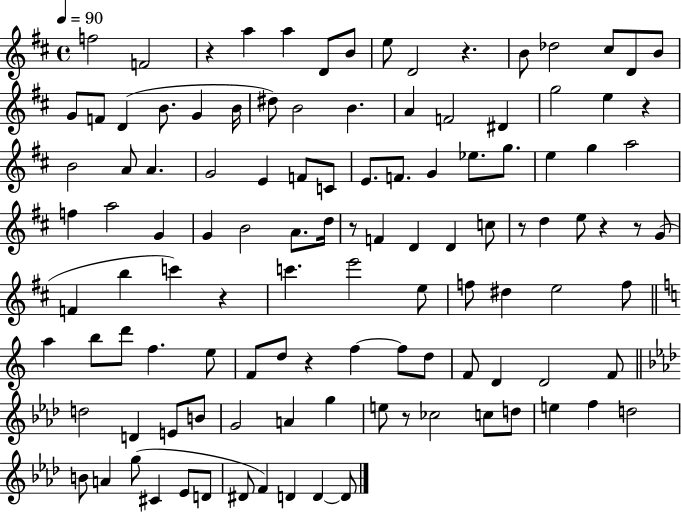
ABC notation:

X:1
T:
M:C
L:1/8
Q:1/4=90
K:D
=f4 =F4 | z2 a2 a2 D B | e D4 z3 | B _d4 c =D B |
G =F (D2 B3/2 G2 B/2 | ^d) B4 B3 | A2 =F4 ^D2 | g4 e2 z2 |
B4 A A3 | G4 E2 =F =C | E3/2 =F3/2 G2 _e3/2 g3/2 | e2 g2 a4 |
=f2 a4 G2 | G2 B4 A3/2 d/2 | z =F2 D2 D2 =c | z d2 e z2 z (G |
=F2 b2 =c'2) z2 | =c'3 e'4 e | =f ^d2 e4 =f ||
K:C
a2 b d' f3 e | F d z2 f2- f d | F D2 D4 F ||
K:Ab
=d4 =D2 =E =B | G4 =A2 g2 | =e z _c4 =c =d | =e2 f2 =d4 |
=B =A2 (g ^C2 E =D | ^D F2) =D2 =D2- =D |]